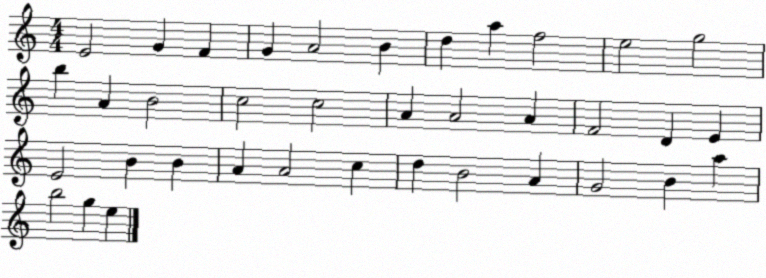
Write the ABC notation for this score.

X:1
T:
M:4/4
L:1/8
K:C
E4 G2 F2 | G2 A4 B2 | d2 a2 f4 | e4 g4 |
b2 A2 B4 | c4 c4 | A2 A4 A2 | F4 D2 E2 |
E4 B2 B2 | A2 A4 c2 | d2 B4 A2 | G4 B2 a2 |
b4 g2 e2 |]